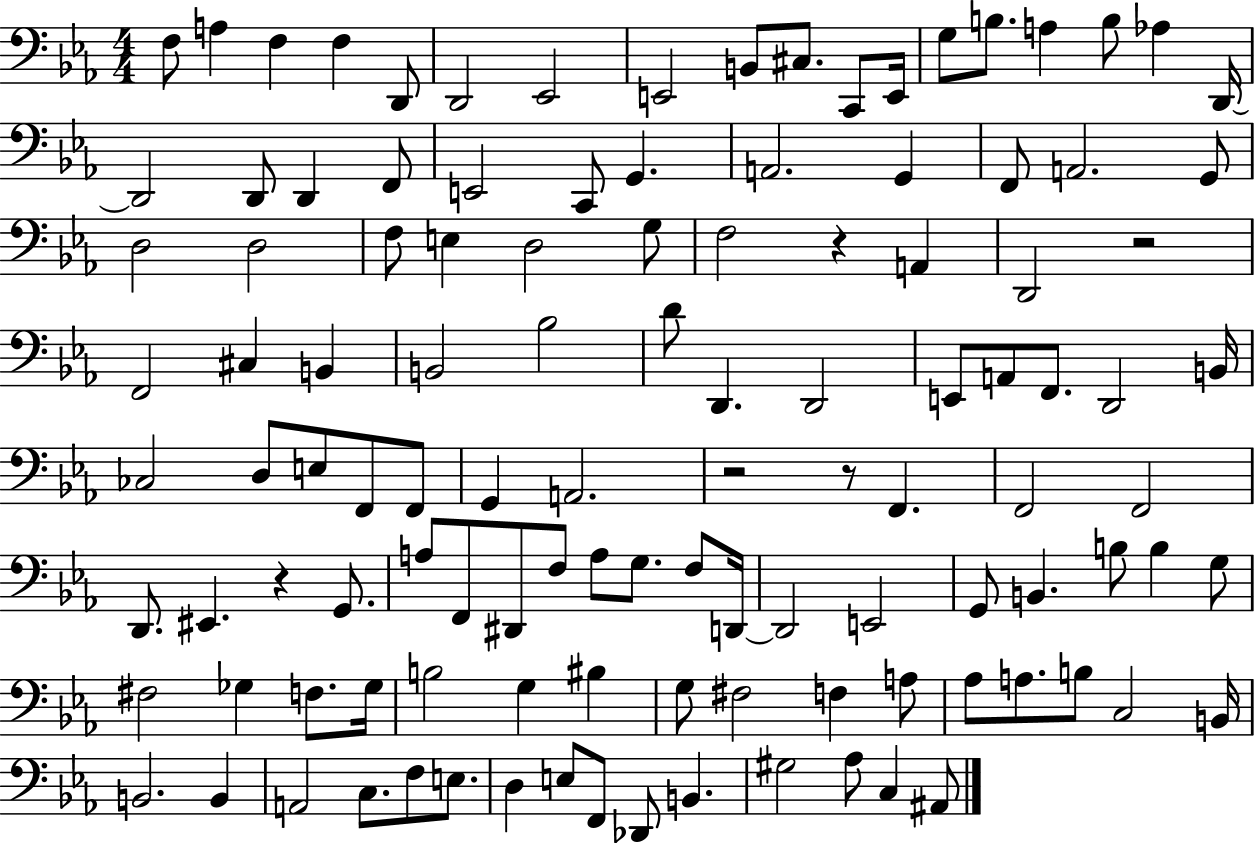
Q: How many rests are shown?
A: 5